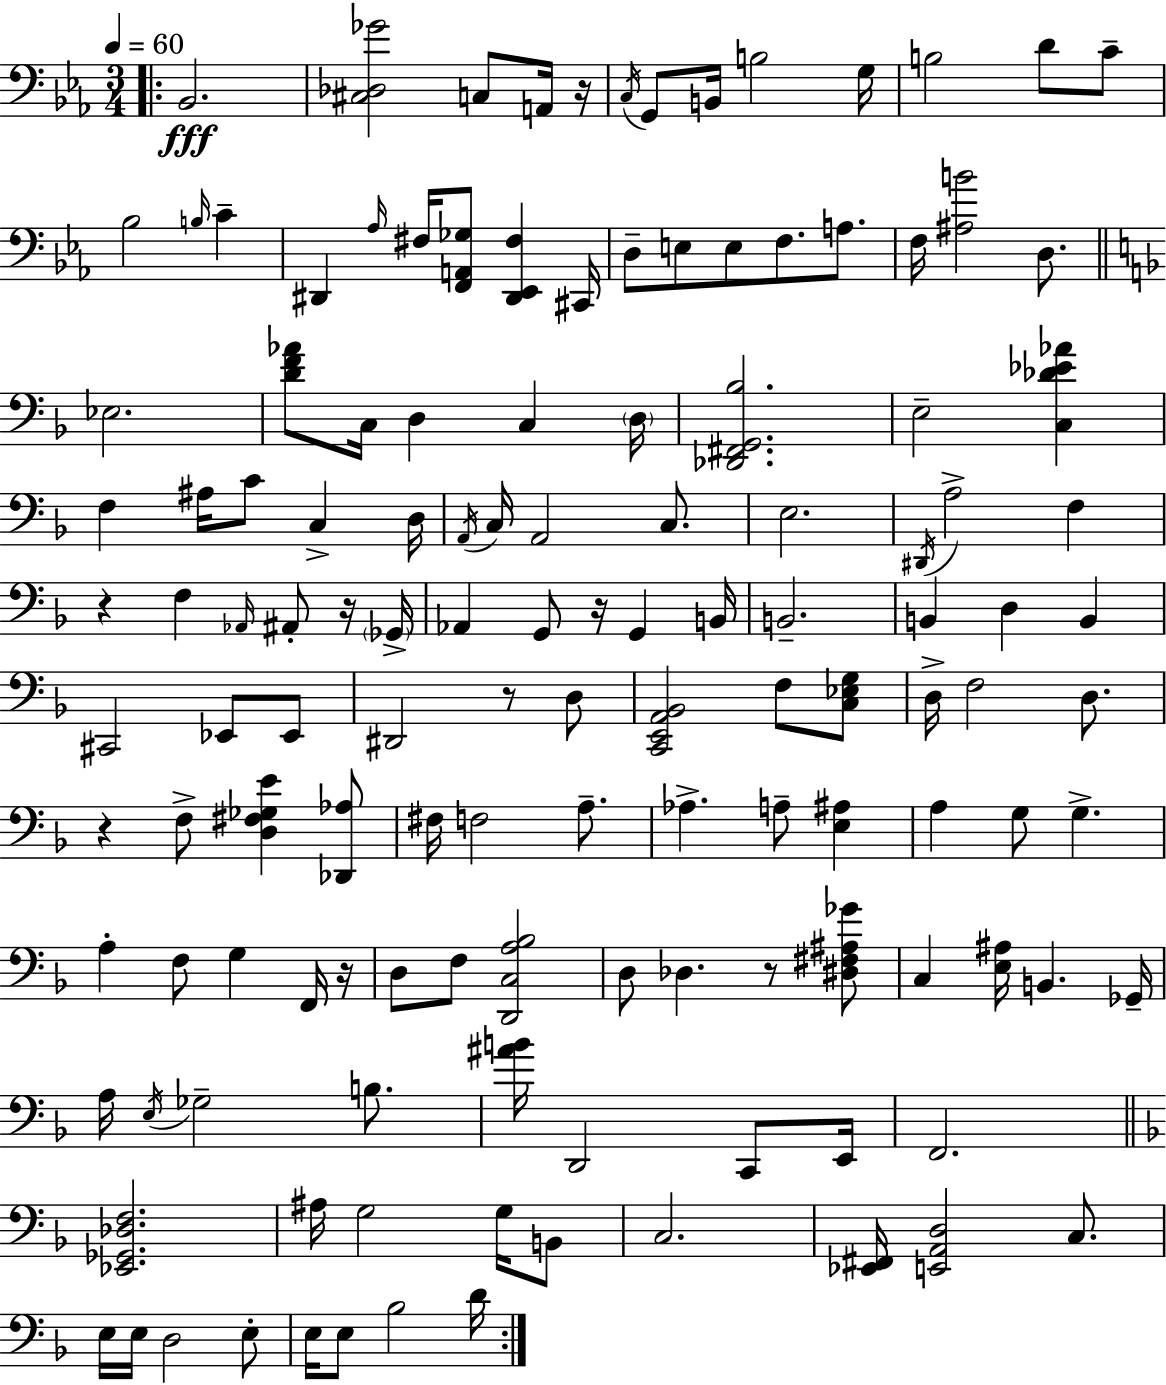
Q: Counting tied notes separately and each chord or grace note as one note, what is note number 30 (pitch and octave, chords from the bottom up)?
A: Eb3